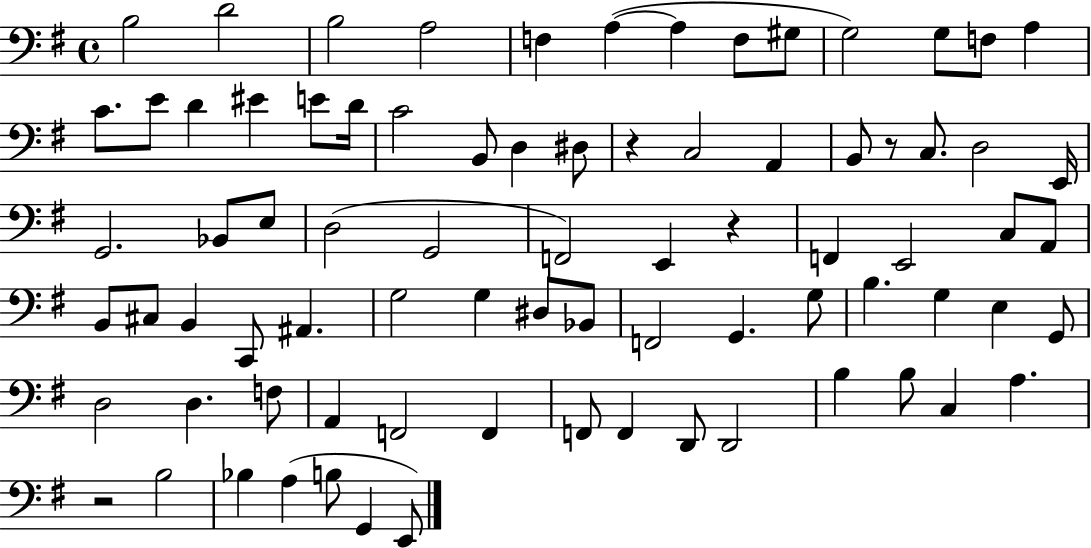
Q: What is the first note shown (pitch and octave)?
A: B3